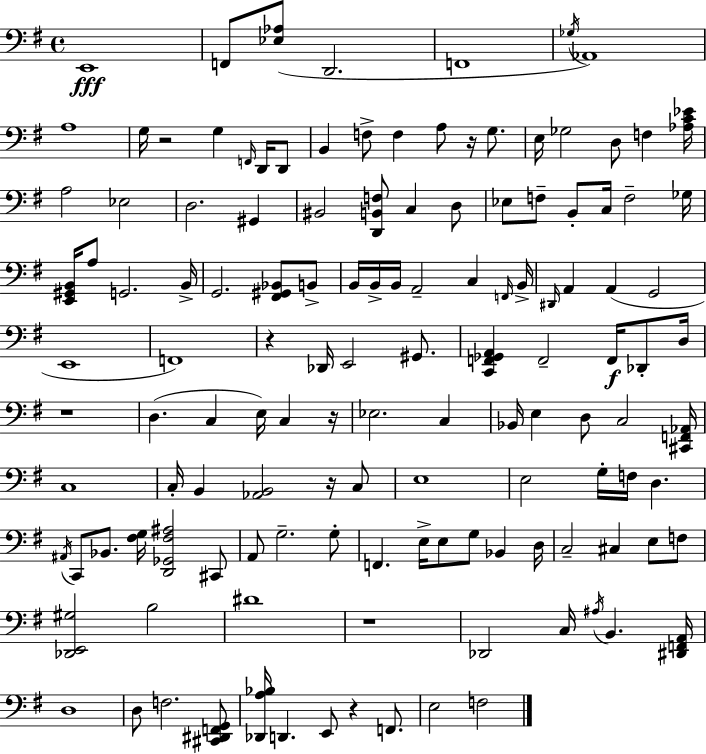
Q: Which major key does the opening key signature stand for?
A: G major